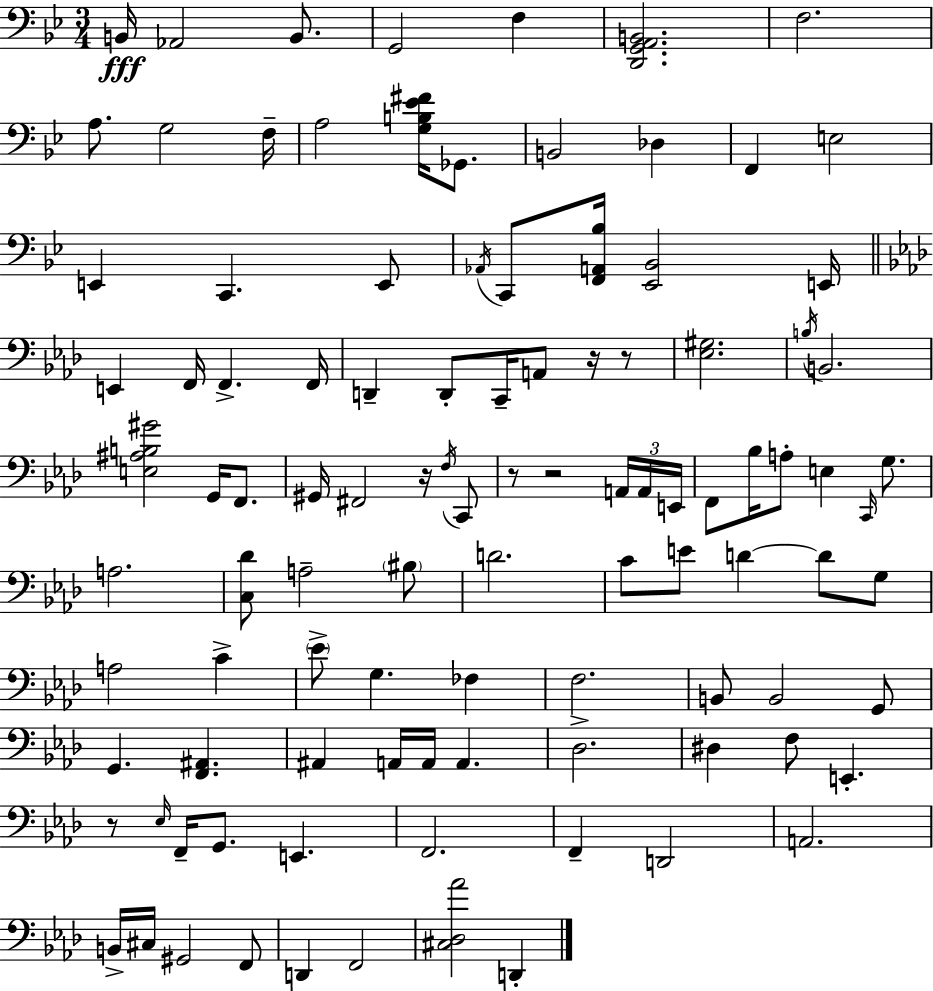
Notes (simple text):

B2/s Ab2/h B2/e. G2/h F3/q [D2,G2,A2,B2]/h. F3/h. A3/e. G3/h F3/s A3/h [G3,B3,Eb4,F#4]/s Gb2/e. B2/h Db3/q F2/q E3/h E2/q C2/q. E2/e {Ab2/s} C2/e [F2,A2,Bb3]/s [Eb2,Bb2]/h E2/s E2/q F2/s F2/q. F2/s D2/q D2/e C2/s A2/e R/s R/e [Eb3,G#3]/h. {B3/s} B2/h. [E3,A#3,B3,G#4]/h G2/s F2/e. G#2/s F#2/h R/s {F3/s} C2/e R/e R/h 3(A2/s A2/s E2/s) F2/e Bb3/s A3/e E3/q {C2/s} G3/e. A3/h. [C3,Db4]/e A3/h B#3/e D4/h. C4/e E4/e D4/q D4/e G3/e A3/h C4/q Eb4/e G3/q. Fb3/q F3/h. B2/e B2/h G2/e G2/q. [F2,A#2]/q. A#2/q A2/s A2/s A2/q. Db3/h. D#3/q F3/e E2/q. R/e {Eb3/s} F2/s G2/e. E2/q. F2/h. F2/q D2/h A2/h. B2/s C#3/s G#2/h F2/e D2/q F2/h [C#3,Db3,Ab4]/h D2/q